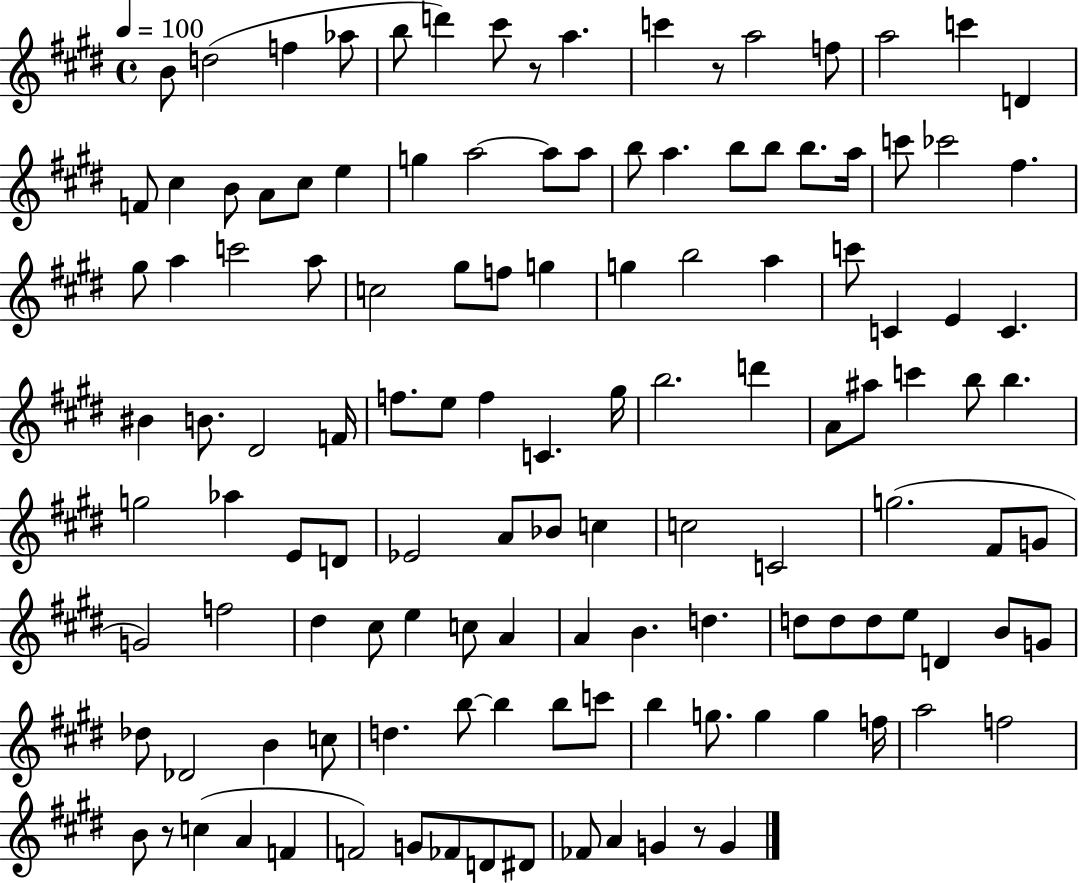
B4/e D5/h F5/q Ab5/e B5/e D6/q C#6/e R/e A5/q. C6/q R/e A5/h F5/e A5/h C6/q D4/q F4/e C#5/q B4/e A4/e C#5/e E5/q G5/q A5/h A5/e A5/e B5/e A5/q. B5/e B5/e B5/e. A5/s C6/e Cb6/h F#5/q. G#5/e A5/q C6/h A5/e C5/h G#5/e F5/e G5/q G5/q B5/h A5/q C6/e C4/q E4/q C4/q. B#4/q B4/e. D#4/h F4/s F5/e. E5/e F5/q C4/q. G#5/s B5/h. D6/q A4/e A#5/e C6/q B5/e B5/q. G5/h Ab5/q E4/e D4/e Eb4/h A4/e Bb4/e C5/q C5/h C4/h G5/h. F#4/e G4/e G4/h F5/h D#5/q C#5/e E5/q C5/e A4/q A4/q B4/q. D5/q. D5/e D5/e D5/e E5/e D4/q B4/e G4/e Db5/e Db4/h B4/q C5/e D5/q. B5/e B5/q B5/e C6/e B5/q G5/e. G5/q G5/q F5/s A5/h F5/h B4/e R/e C5/q A4/q F4/q F4/h G4/e Fb4/e D4/e D#4/e Fb4/e A4/q G4/q R/e G4/q